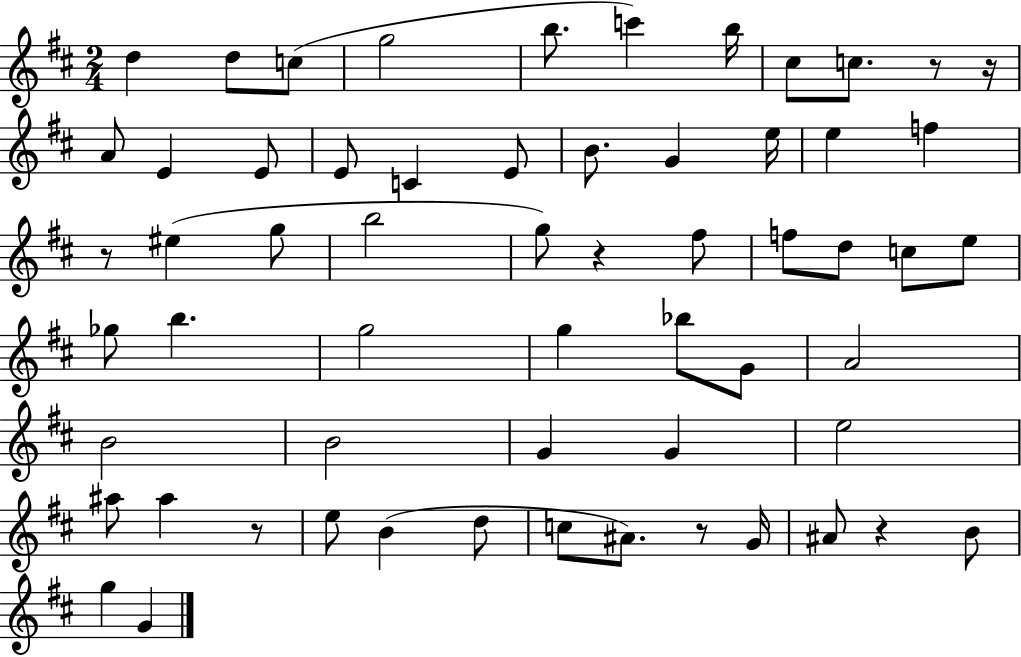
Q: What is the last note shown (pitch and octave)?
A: G4